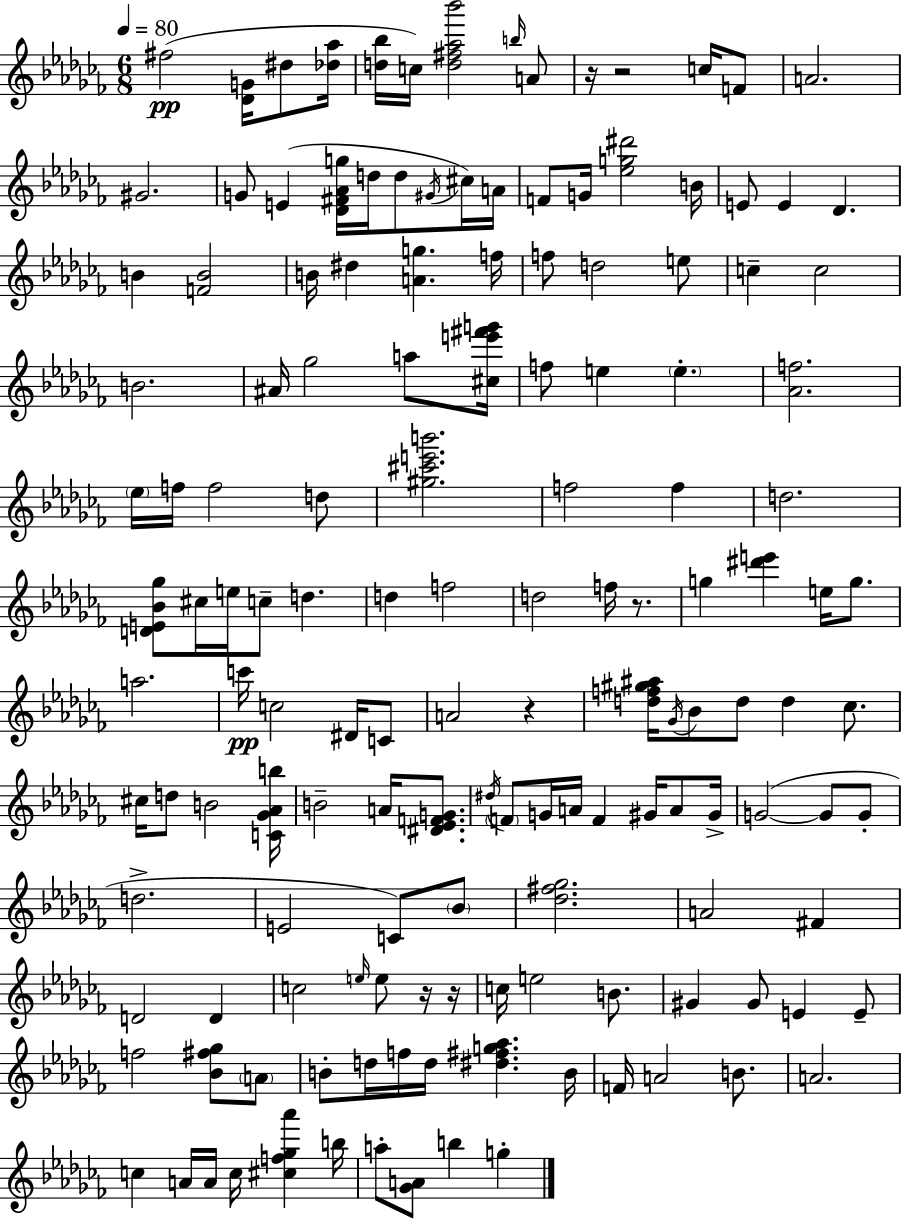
X:1
T:
M:6/8
L:1/8
Q:1/4=80
K:Abm
(!pp!^f4 [D=G]/2 ^d [_da]/2 | [=db]/2 =c/2) [=d^fab']4 {=b/2} =A | z/2 z4 =c/2 =F | =A6 |
^G6 | =G (=E2 [D^FA=g]/2 =d/2 =d {/^G/2} ^c/2) =A/2 | =F =G/2 [e=g^d']4 =B/2 | =E =E2 D3 |
=B2 [=F=B]4 | =B/2 ^d2 [=A=g]3 =f/2 | =f =d4 =e | !tenuto!=c2 =c4 |
=B6 | ^A/2 g4 =a [^c=e'^f'=g']/2 | =f =e2 .=e3 | [A=f]6 |
e/2 =f/2 =f4 =d | [^g^c'=e'=b']6 | =f4 =f2 | =d6 |
[=D=EBg] ^c/2 =e/2 !tenuto!=c =d3 | =d2 =f4 | =d4 =f/2 z3/2 | =g2 [^d'=e']2 =e/2 =g3/2 |
=a6 | !pp!=c'/2 =c4 ^D/2 =C | =A4 z2 | [=d=f^g^a]/2 {/_G/2} B =d =d2 c3/2 |
^c/2 =d =B4 [=CGA=b]/2 | !tenuto!=B4 =A/2 [^DE=F=G]3/2 | {/^d/2} =F =G/2 =A/2 =F2 ^G/2 =A !accent!^G/2 | (=G4- =G .=G |
!accent!=d6 | =E4 =C) B | [d^fg]6 | =A4 ^F2 |
=D4 =D2 | =c4 {=e/2} =e z/2 z/2 | =c/2 =e4 =B3/2 | ^G2 ^G =E2 !tenuto!=E |
=f4 [B^fg] =A | .=B =d/2 =f/2 =d/2 [^d^f=ga]3 =B/2 | =F/2 =A4 =B3/2 | =A6 |
=c2 =A/2 =A/2 =c/2 [^c=fg_a']2 =b/2 | .=a [G=A] =b2 .=g2 |]